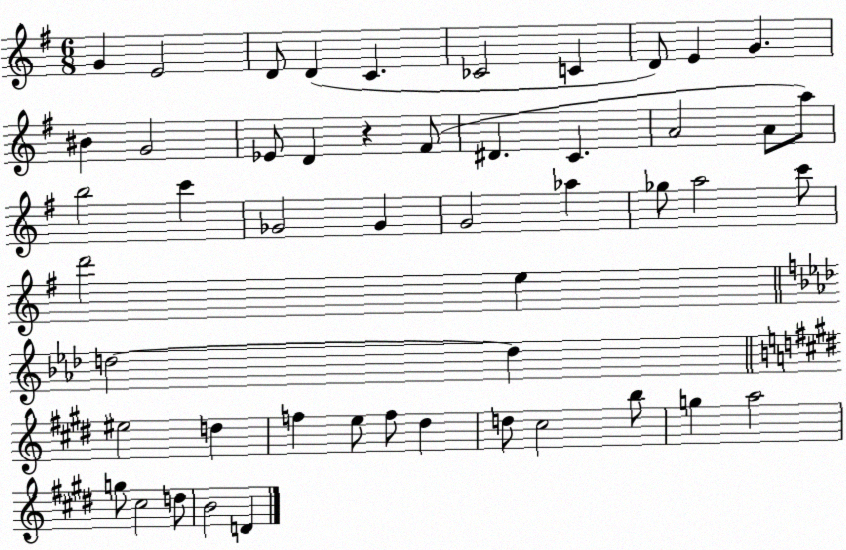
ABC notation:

X:1
T:
M:6/8
L:1/8
K:G
G2 E4 | D (D2 C3 | _C4 =C2 | D) E2 G3 |
^B2 G4 | _E D2 z2 (F | ^D3 C3 | A4 A a) |
b4 c'2 | _G4 _G2 | G4 _a2 | _g a4 c' |
d'4 e2 ||
K:Fm
=d4- =d2 ||
K:E
^e4 =d2 | =f2 e =f d2 | =d c4 b | =g2 a4 |
=g c4 =d | B4 =D2 |]